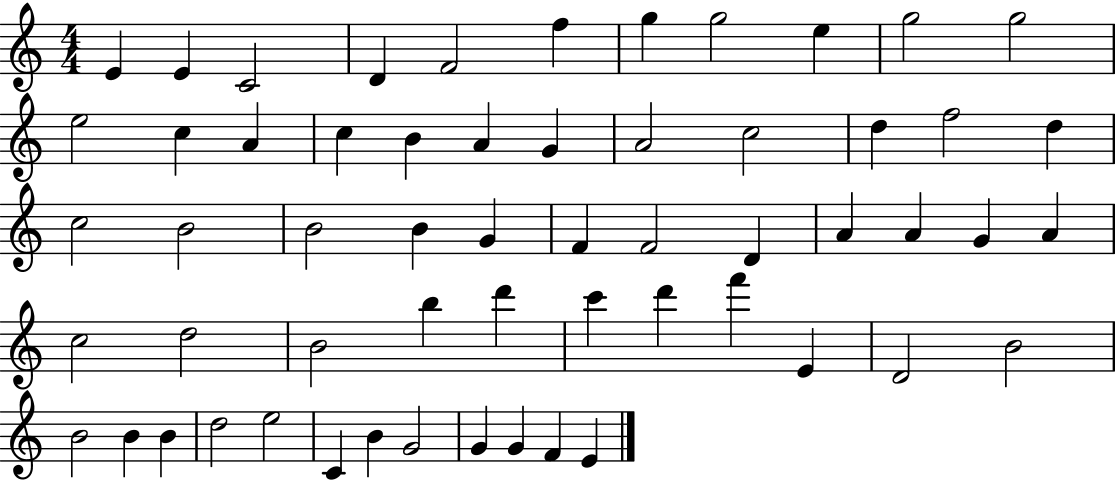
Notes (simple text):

E4/q E4/q C4/h D4/q F4/h F5/q G5/q G5/h E5/q G5/h G5/h E5/h C5/q A4/q C5/q B4/q A4/q G4/q A4/h C5/h D5/q F5/h D5/q C5/h B4/h B4/h B4/q G4/q F4/q F4/h D4/q A4/q A4/q G4/q A4/q C5/h D5/h B4/h B5/q D6/q C6/q D6/q F6/q E4/q D4/h B4/h B4/h B4/q B4/q D5/h E5/h C4/q B4/q G4/h G4/q G4/q F4/q E4/q